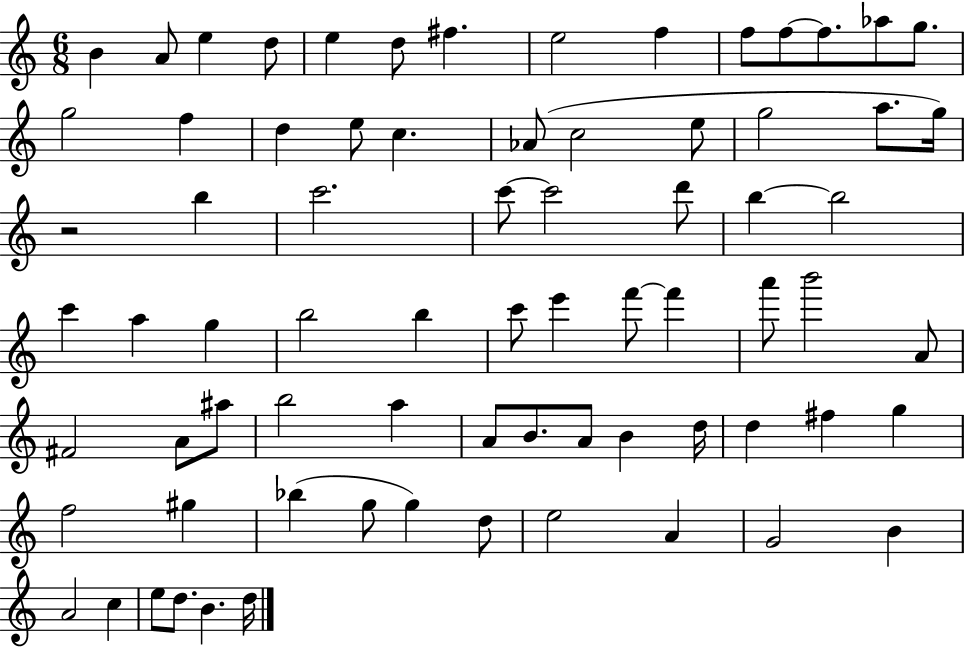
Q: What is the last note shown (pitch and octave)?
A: D5